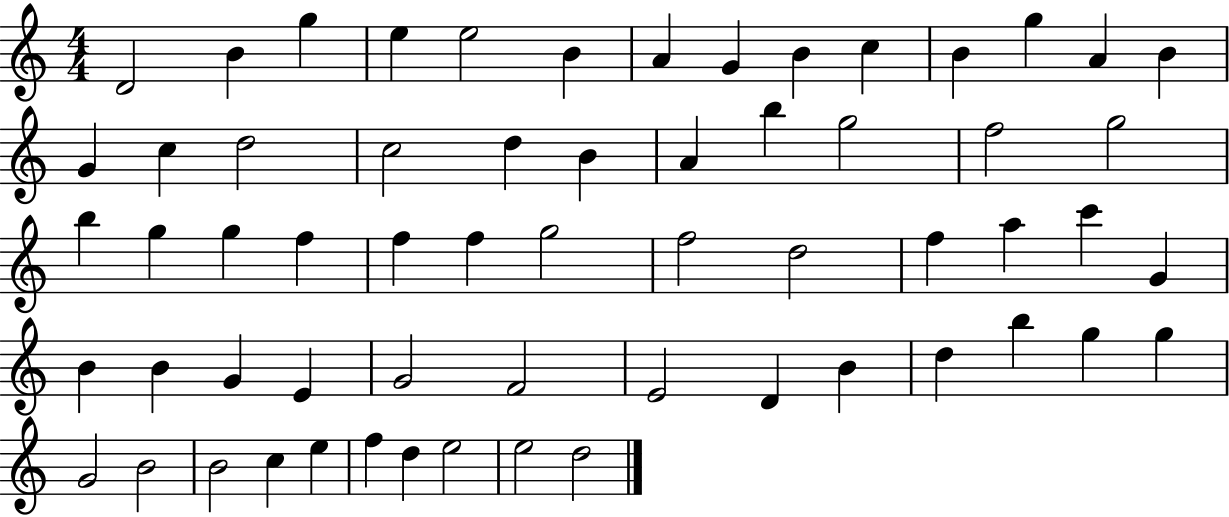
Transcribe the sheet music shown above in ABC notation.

X:1
T:
M:4/4
L:1/8
K:C
D4 B2 g2 | e2 e4 B2 | A2 G2 B2 c2 | B2 g2 A2 B2 |
G2 c2 d4 | c4 d2 B2 | A2 b2 g4 | f4 g4 |
b2 g2 g2 f2 | f2 f2 g4 | f4 d4 | f2 a2 c'2 G2 |
B2 B2 G2 E2 | G4 F4 | E4 D2 B2 | d2 b2 g2 g2 |
G4 B4 | B4 c2 e2 | f2 d2 e4 | e4 d4 |]